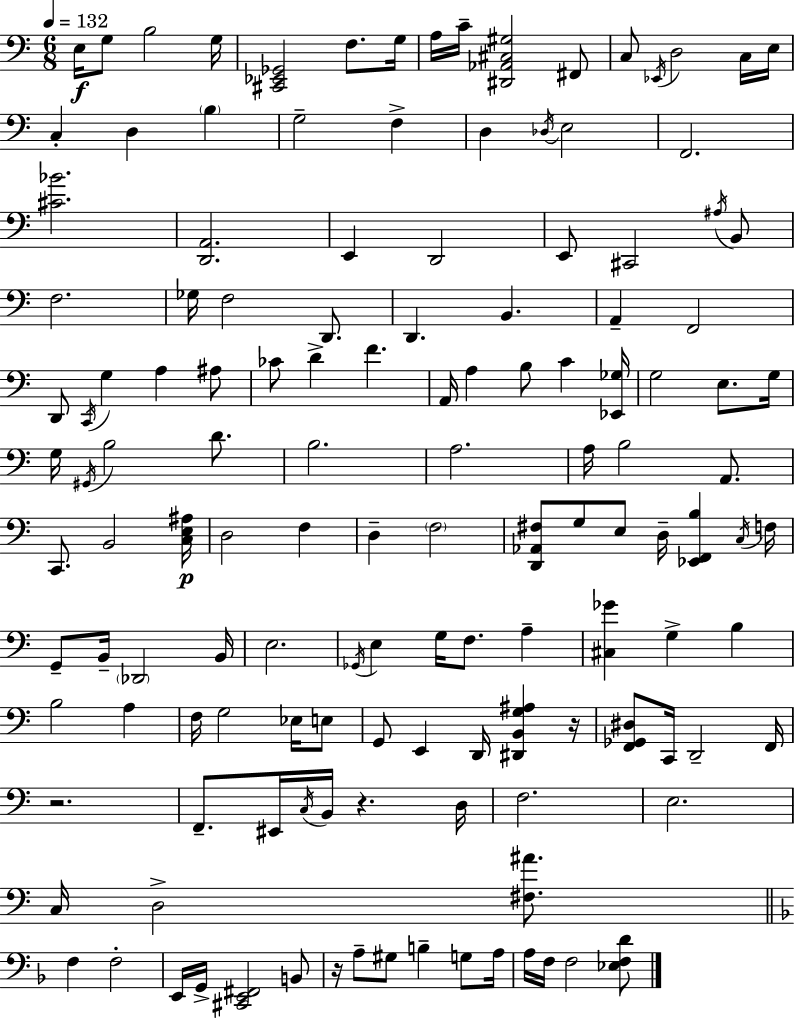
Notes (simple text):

E3/s G3/e B3/h G3/s [C#2,Eb2,Gb2]/h F3/e. G3/s A3/s C4/s [D#2,Ab2,C#3,G#3]/h F#2/e C3/e {Eb2/s} D3/h C3/s E3/s C3/q D3/q B3/q G3/h F3/q D3/q {Db3/s} E3/h F2/h. [C#4,Bb4]/h. [D2,A2]/h. E2/q D2/h E2/e C#2/h {A#3/s} B2/e F3/h. Gb3/s F3/h D2/e. D2/q. B2/q. A2/q F2/h D2/e {C2/s} G3/q A3/q A#3/e Cb4/e D4/q F4/q. A2/s A3/q B3/e C4/q [Eb2,Gb3]/s G3/h E3/e. G3/s G3/s {G#2/s} B3/h D4/e. B3/h. A3/h. A3/s B3/h A2/e. C2/e. B2/h [C3,E3,A#3]/s D3/h F3/q D3/q F3/h [D2,Ab2,F#3]/e G3/e E3/e D3/s [Eb2,F2,B3]/q {C3/s} F3/s G2/e B2/s Db2/h B2/s E3/h. {Gb2/s} E3/q G3/s F3/e. A3/q [C#3,Gb4]/q G3/q B3/q B3/h A3/q F3/s G3/h Eb3/s E3/e G2/e E2/q D2/s [D#2,B2,G3,A#3]/q R/s [F2,Gb2,D#3]/e C2/s D2/h F2/s R/h. F2/e. E#2/s {C3/s} B2/s R/q. D3/s F3/h. E3/h. C3/s D3/h [F#3,A#4]/e. F3/q F3/h E2/s G2/s [C#2,E2,F#2]/h B2/e R/s A3/e G#3/e B3/q G3/e A3/s A3/s F3/s F3/h [Eb3,F3,D4]/e